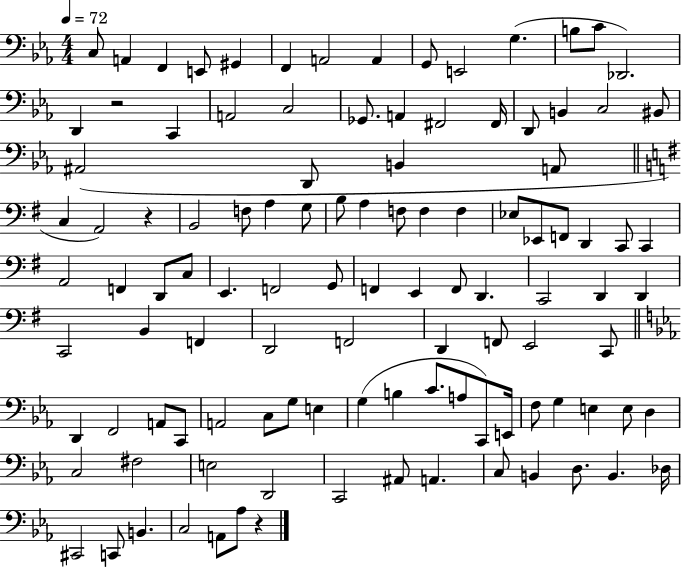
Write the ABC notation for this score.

X:1
T:
M:4/4
L:1/8
Q:1/4=72
K:Eb clef=bass
C, =A,,2 F,,2 =E,, ^G,,2 | F,,2 =A,,4 =A,,2 | G,, =E,,4 (G,3 | =B, C _D,,6) |
D,,2 z4 C,,2 | =A,,4 C,4 | _G,,3/2 =A,,2 ^F,,4 ^F,,/2 | D,, =B,,2 C,4 ^B,, |
(^A,,4 D,, =B,,2 =A,, ||
K:G clef=bass
C,2 A,,4) z2 | B,,4 =F, A,2 G, | B, A,2 =F, =F,2 =F,2 | _E, _E,, =F,, D,,2 C,, C,,2 |
A,,4 =F,,2 D,, C, | E,,3 =F,,4 G,, | =F,,2 E,,2 =F,, D,,3 | C,,4 D,,2 D,,2 |
C,,4 B,,2 =F,,2 | D,,4 =F,,4 | D,,2 =F,, E,,4 C,, ||
K:Cm clef=bass
D,,2 F,,4 =A,, C,, | =A,,4 C, G, =E,2 | (G,2 =B,2 C3/2 =A, C,,) =E,,/2 | F, G,2 =E,2 =E, D,2 |
C,4 ^F,4 | =E,4 D,,4 | C,,4 ^A,, =A,,3 | C, =B,,2 D,3/2 =B,,3 _D,/2 |
^C,,4 =C,, =B,,3 | C,4 =A,, _A, z2 |]